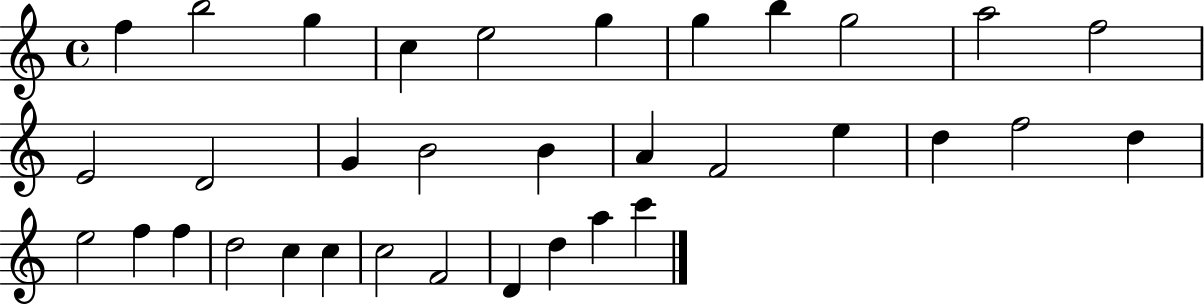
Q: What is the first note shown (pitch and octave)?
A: F5